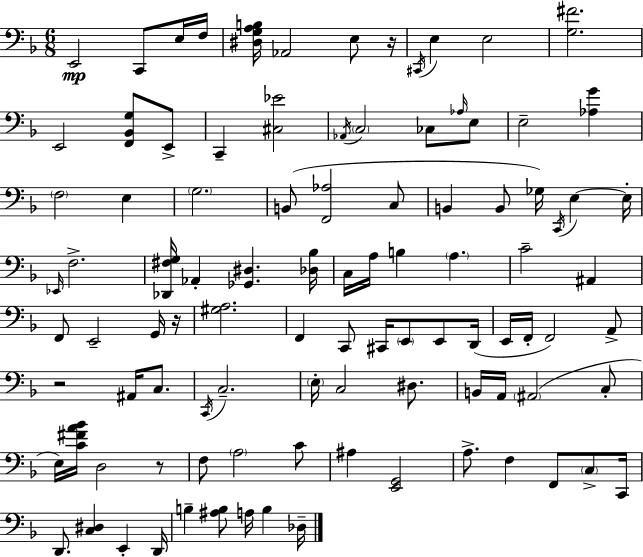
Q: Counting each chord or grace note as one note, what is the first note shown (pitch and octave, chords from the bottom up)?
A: E2